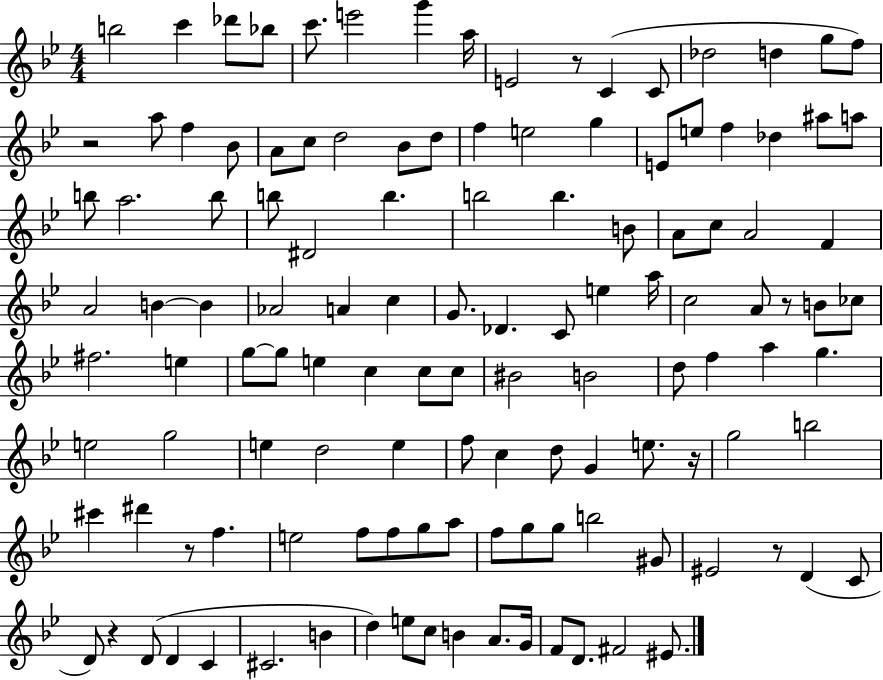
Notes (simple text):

B5/h C6/q Db6/e Bb5/e C6/e. E6/h G6/q A5/s E4/h R/e C4/q C4/e Db5/h D5/q G5/e F5/e R/h A5/e F5/q Bb4/e A4/e C5/e D5/h Bb4/e D5/e F5/q E5/h G5/q E4/e E5/e F5/q Db5/q A#5/e A5/e B5/e A5/h. B5/e B5/e D#4/h B5/q. B5/h B5/q. B4/e A4/e C5/e A4/h F4/q A4/h B4/q B4/q Ab4/h A4/q C5/q G4/e. Db4/q. C4/e E5/q A5/s C5/h A4/e R/e B4/e Cb5/e F#5/h. E5/q G5/e G5/e E5/q C5/q C5/e C5/e B#4/h B4/h D5/e F5/q A5/q G5/q. E5/h G5/h E5/q D5/h E5/q F5/e C5/q D5/e G4/q E5/e. R/s G5/h B5/h C#6/q D#6/q R/e F5/q. E5/h F5/e F5/e G5/e A5/e F5/e G5/e G5/e B5/h G#4/e E#4/h R/e D4/q C4/e D4/e R/q D4/e D4/q C4/q C#4/h. B4/q D5/q E5/e C5/e B4/q A4/e. G4/s F4/e D4/e. F#4/h E#4/e.